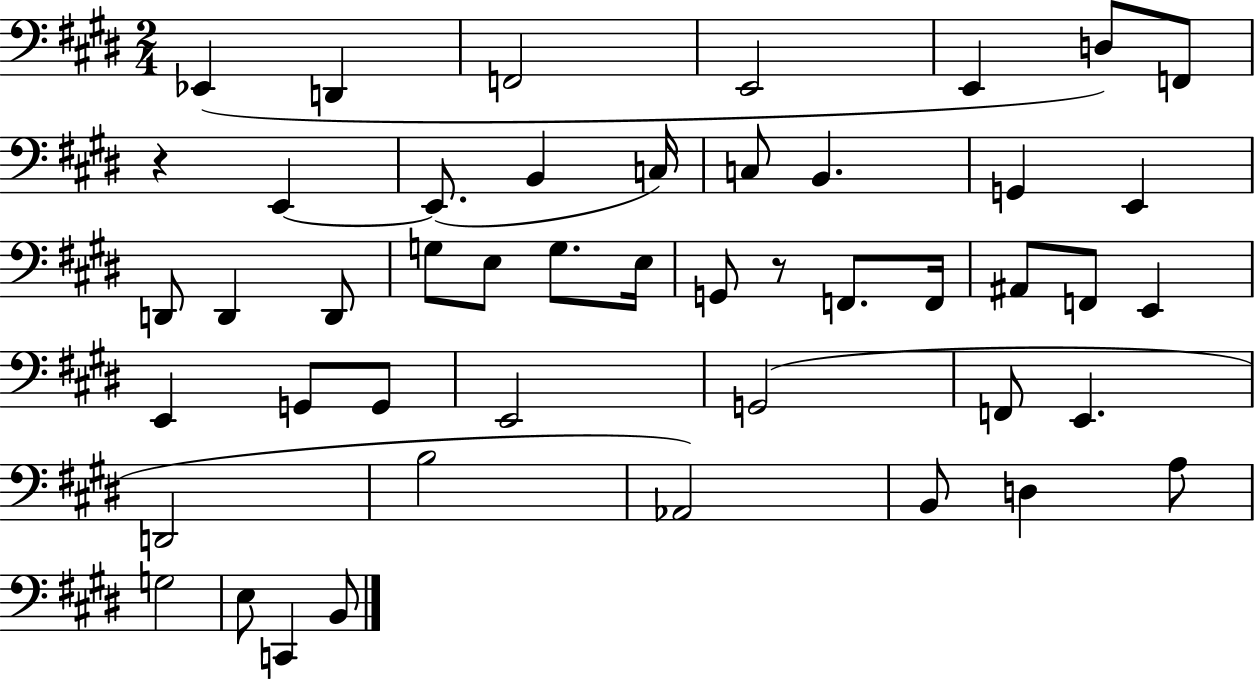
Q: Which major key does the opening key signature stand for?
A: E major